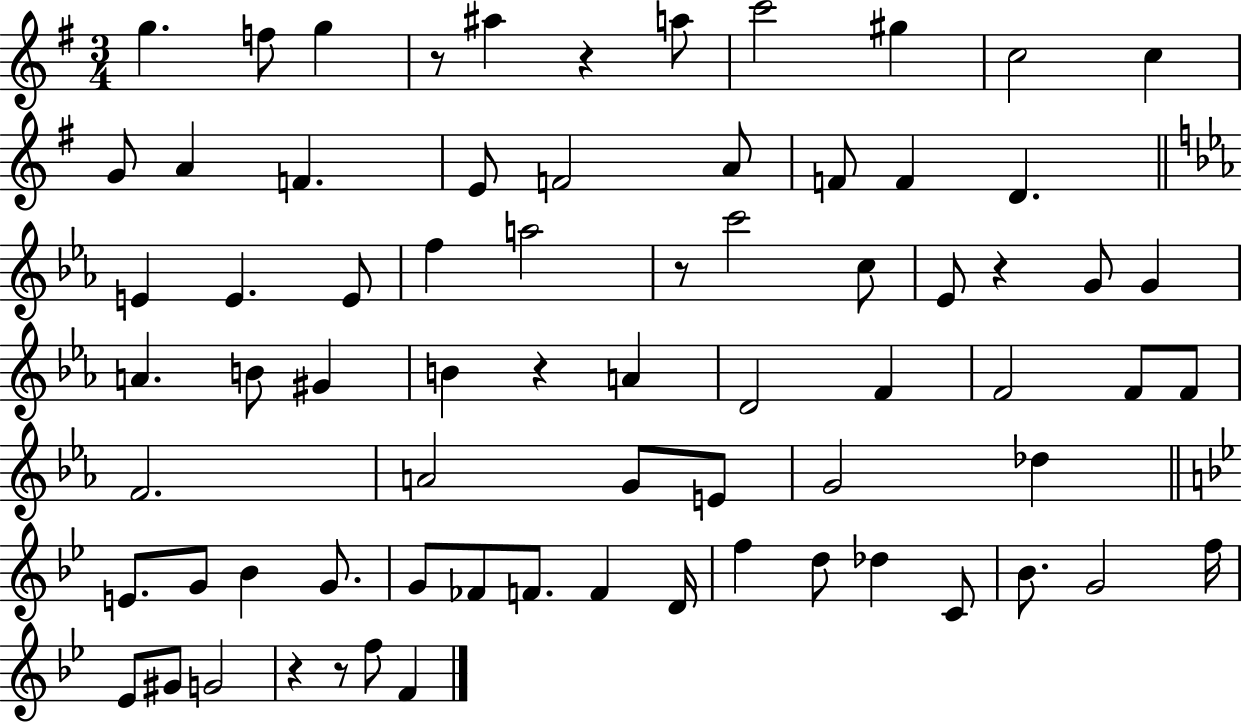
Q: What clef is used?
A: treble